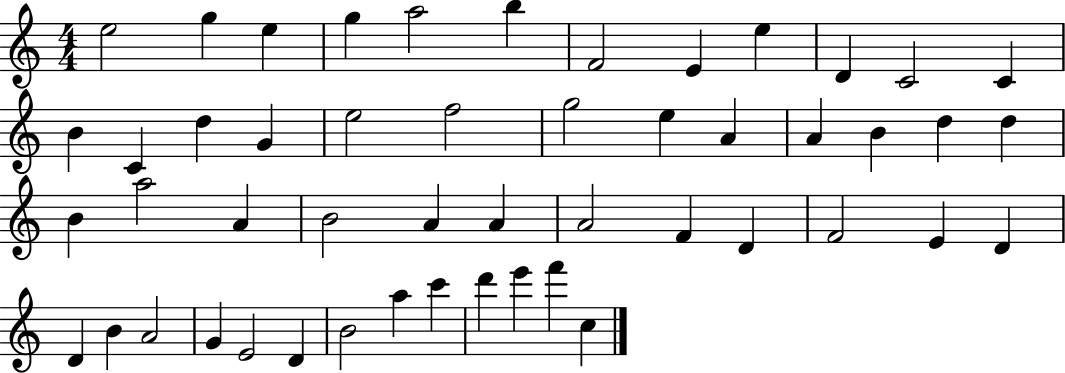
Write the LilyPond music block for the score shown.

{
  \clef treble
  \numericTimeSignature
  \time 4/4
  \key c \major
  e''2 g''4 e''4 | g''4 a''2 b''4 | f'2 e'4 e''4 | d'4 c'2 c'4 | \break b'4 c'4 d''4 g'4 | e''2 f''2 | g''2 e''4 a'4 | a'4 b'4 d''4 d''4 | \break b'4 a''2 a'4 | b'2 a'4 a'4 | a'2 f'4 d'4 | f'2 e'4 d'4 | \break d'4 b'4 a'2 | g'4 e'2 d'4 | b'2 a''4 c'''4 | d'''4 e'''4 f'''4 c''4 | \break \bar "|."
}